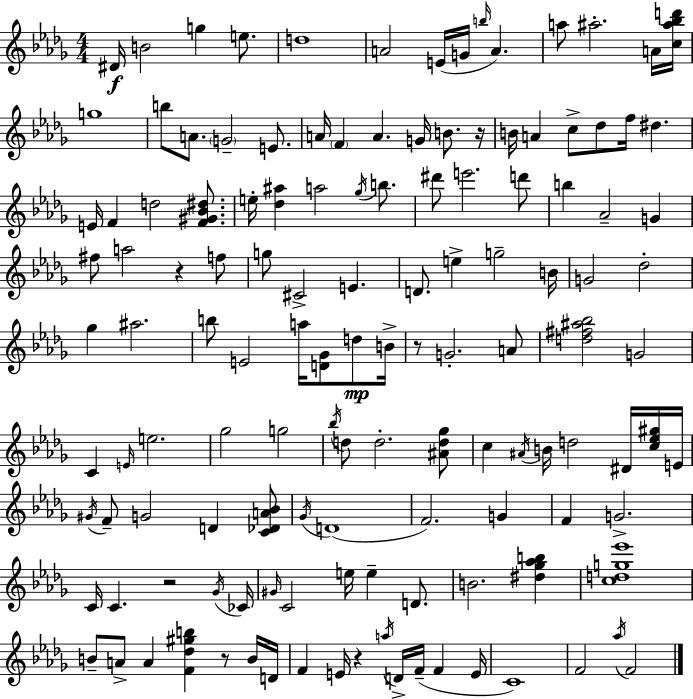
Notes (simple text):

D#4/s B4/h G5/q E5/e. D5/w A4/h E4/s G4/s {B5/s} A4/q. A5/e A#5/h. A4/s [C5,A#5,Bb5,D6]/s G5/w B5/e A4/e. G4/h E4/e. A4/s F4/q A4/q. G4/s B4/e. R/s B4/s A4/q C5/e Db5/e F5/s D#5/q. E4/s F4/q D5/h [F4,G#4,Bb4,D#5]/e. E5/s [Db5,A#5]/q A5/h {Gb5/s} B5/e. D#6/e E6/h. D6/e B5/q Ab4/h G4/q F#5/e A5/h R/q F5/e G5/e C#4/h E4/q. D4/e. E5/q G5/h B4/s G4/h Db5/h Gb5/q A#5/h. B5/e E4/h A5/s [D4,Gb4]/e D5/e B4/s R/e G4/h. A4/e [D5,F#5,A#5,Bb5]/h G4/h C4/q {E4/s} E5/h. Gb5/h G5/h {Bb5/s} D5/e D5/h. [A#4,D5,Gb5]/e C5/q {A#4/s} B4/s D5/h D#4/s [C5,Eb5,G#5]/s E4/s {G#4/s} F4/e G4/h D4/q [C4,Db4,A4,Bb4]/e {Gb4/s} D4/w F4/h. G4/q F4/q G4/h. C4/s C4/q. R/h {Gb4/s} Cb4/s {G#4/s} C4/h E5/s E5/q D4/e. B4/h. [D#5,Gb5,Ab5,B5]/q [C5,D5,G5,Eb6]/w B4/e A4/e A4/q [F4,Db5,G#5,B5]/q R/e B4/s D4/s F4/q E4/s R/q {A5/s} D4/s F4/s F4/q E4/s C4/w F4/h {Ab5/s} F4/h